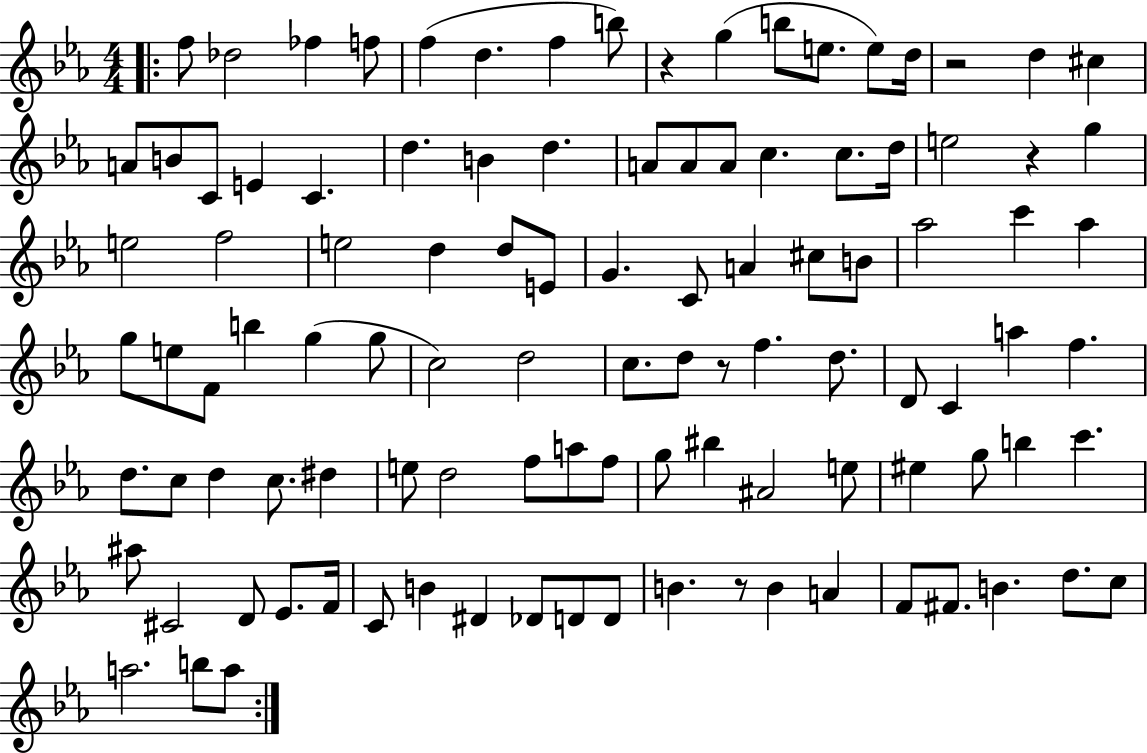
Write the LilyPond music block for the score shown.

{
  \clef treble
  \numericTimeSignature
  \time 4/4
  \key ees \major
  \repeat volta 2 { \bar ".|:" f''8 des''2 fes''4 f''8 | f''4( d''4. f''4 b''8) | r4 g''4( b''8 e''8. e''8) d''16 | r2 d''4 cis''4 | \break a'8 b'8 c'8 e'4 c'4. | d''4. b'4 d''4. | a'8 a'8 a'8 c''4. c''8. d''16 | e''2 r4 g''4 | \break e''2 f''2 | e''2 d''4 d''8 e'8 | g'4. c'8 a'4 cis''8 b'8 | aes''2 c'''4 aes''4 | \break g''8 e''8 f'8 b''4 g''4( g''8 | c''2) d''2 | c''8. d''8 r8 f''4. d''8. | d'8 c'4 a''4 f''4. | \break d''8. c''8 d''4 c''8. dis''4 | e''8 d''2 f''8 a''8 f''8 | g''8 bis''4 ais'2 e''8 | eis''4 g''8 b''4 c'''4. | \break ais''8 cis'2 d'8 ees'8. f'16 | c'8 b'4 dis'4 des'8 d'8 d'8 | b'4. r8 b'4 a'4 | f'8 fis'8. b'4. d''8. c''8 | \break a''2. b''8 a''8 | }
}